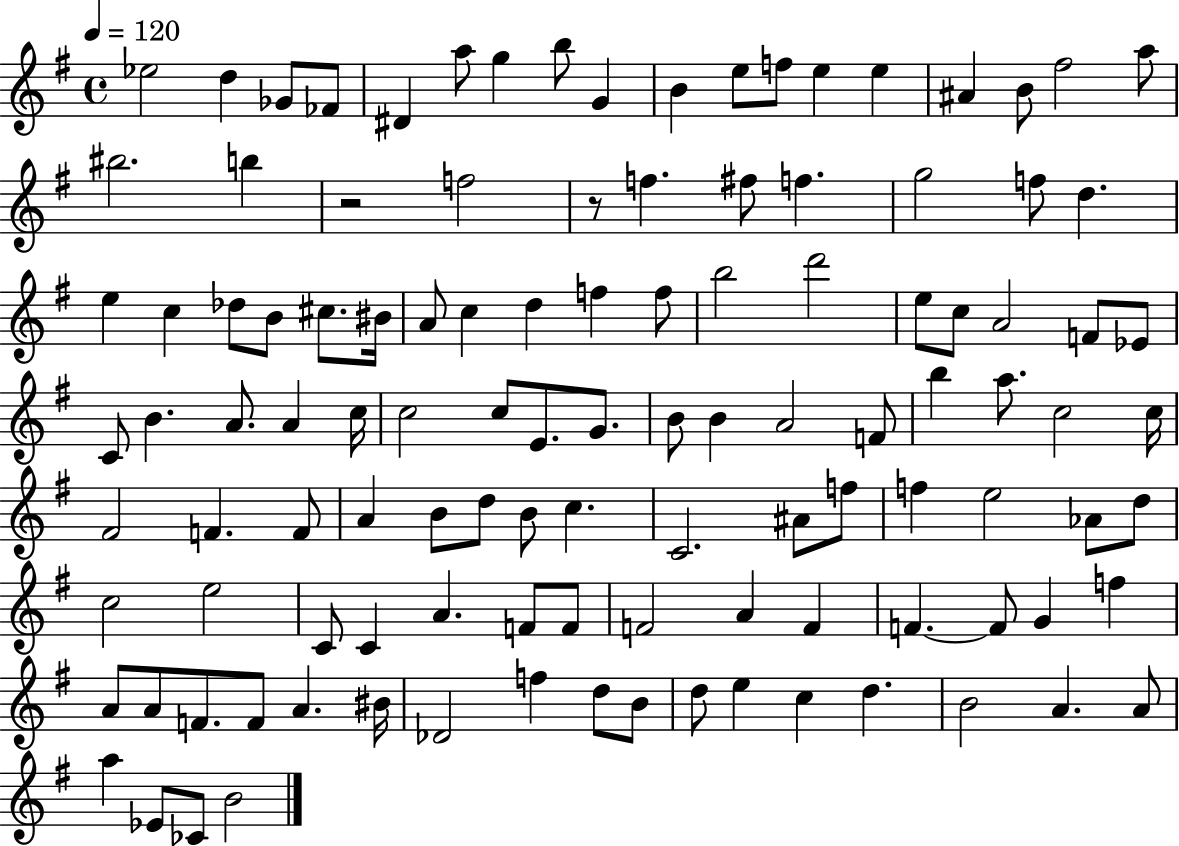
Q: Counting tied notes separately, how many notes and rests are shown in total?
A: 114